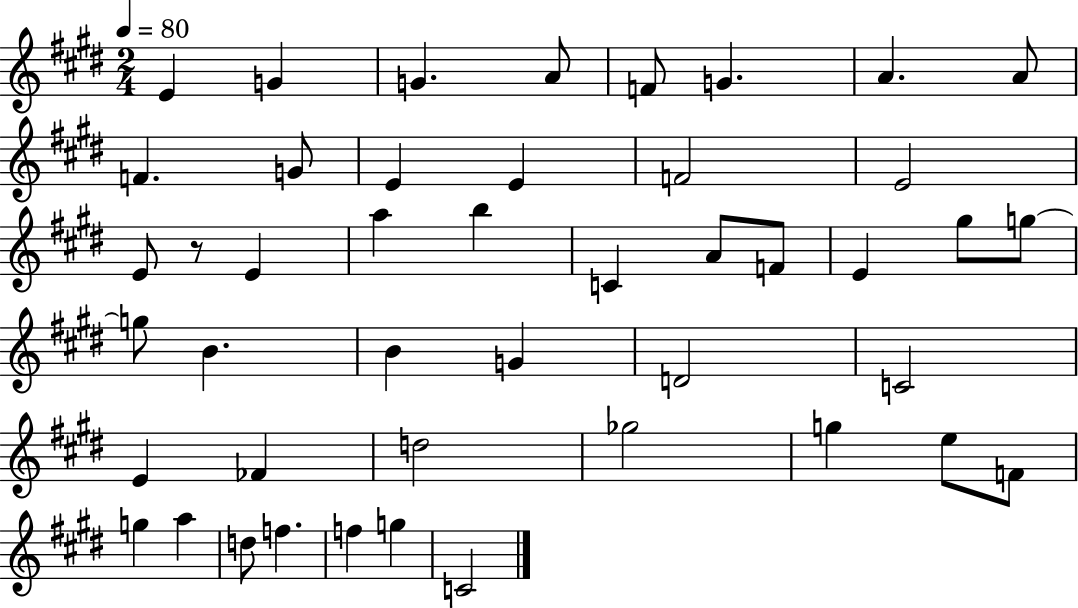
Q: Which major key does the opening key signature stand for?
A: E major